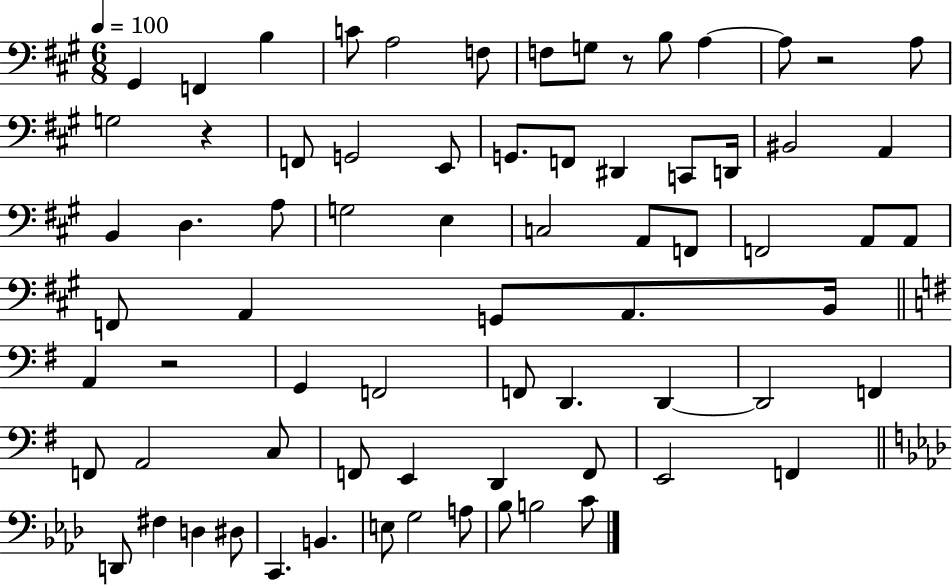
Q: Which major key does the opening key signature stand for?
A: A major